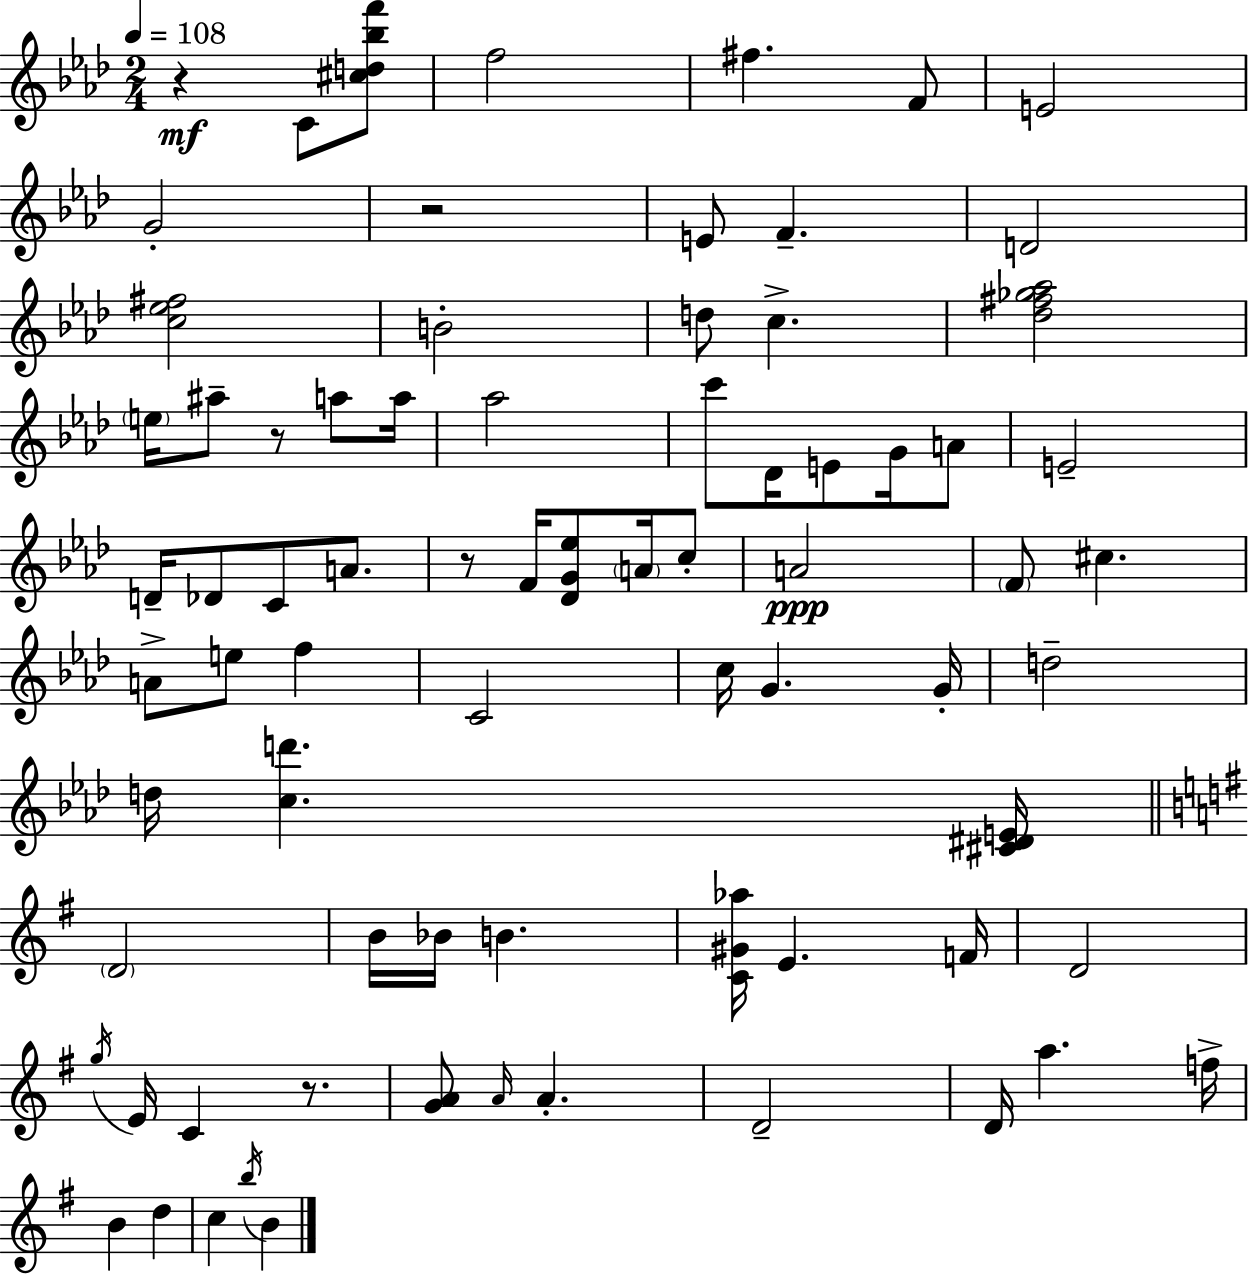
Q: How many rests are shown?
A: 5